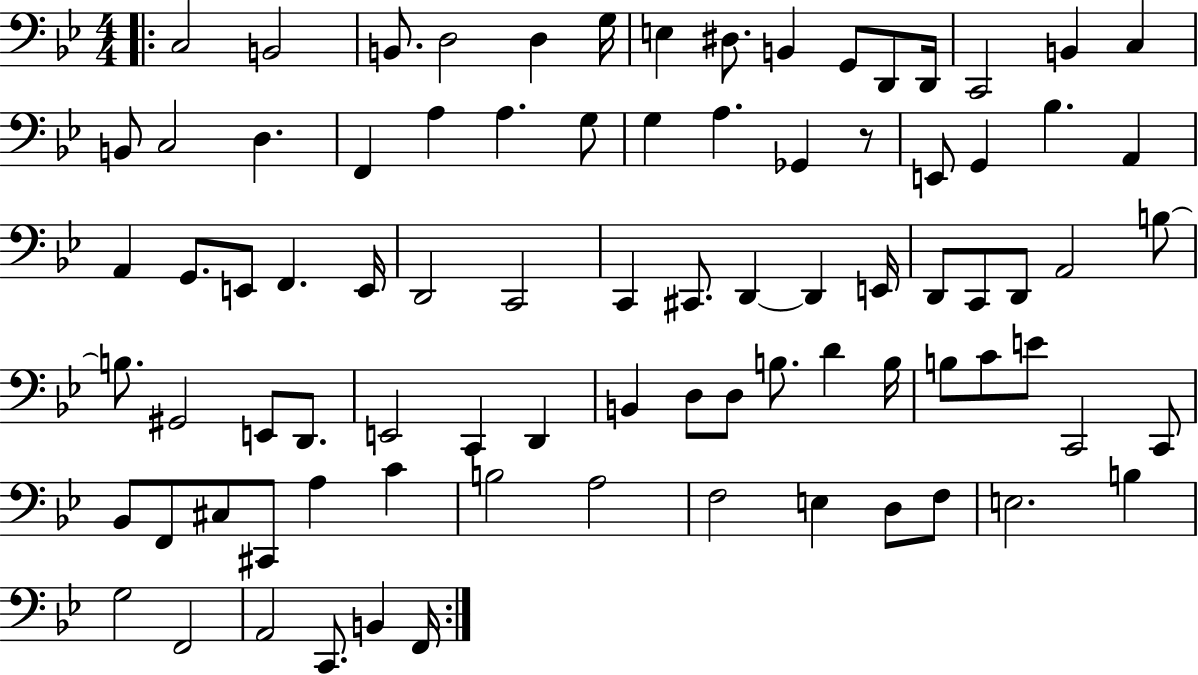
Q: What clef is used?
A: bass